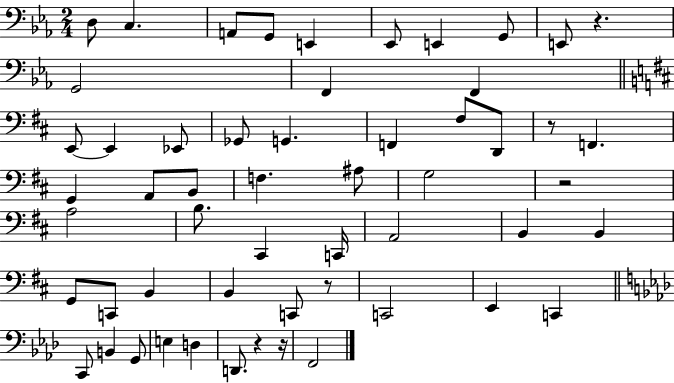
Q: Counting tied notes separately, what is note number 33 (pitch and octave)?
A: B2